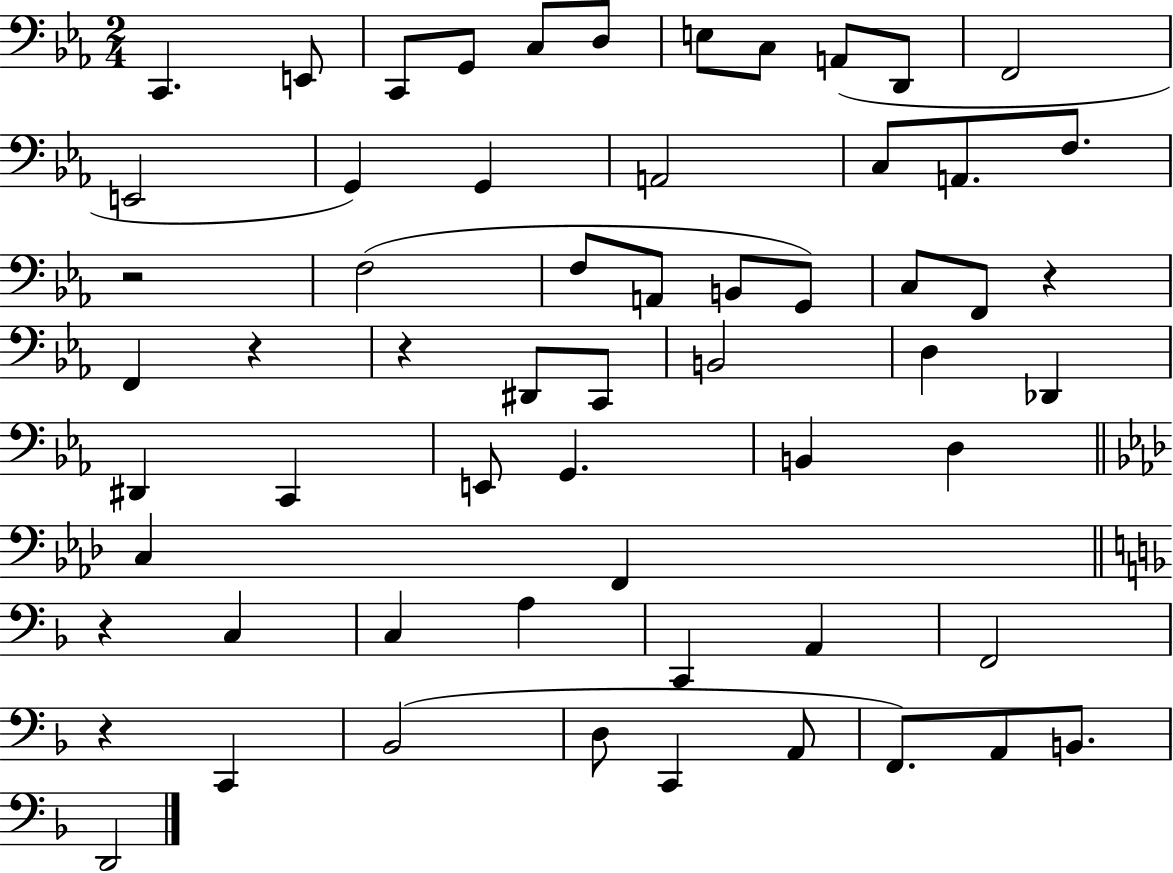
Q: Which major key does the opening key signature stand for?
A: Eb major